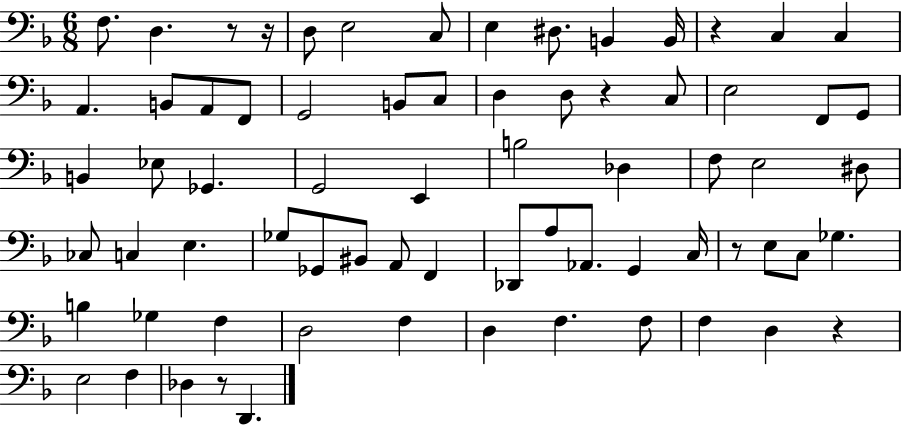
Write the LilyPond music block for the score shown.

{
  \clef bass
  \numericTimeSignature
  \time 6/8
  \key f \major
  f8. d4. r8 r16 | d8 e2 c8 | e4 dis8. b,4 b,16 | r4 c4 c4 | \break a,4. b,8 a,8 f,8 | g,2 b,8 c8 | d4 d8 r4 c8 | e2 f,8 g,8 | \break b,4 ees8 ges,4. | g,2 e,4 | b2 des4 | f8 e2 dis8 | \break ces8 c4 e4. | ges8 ges,8 bis,8 a,8 f,4 | des,8 a8 aes,8. g,4 c16 | r8 e8 c8 ges4. | \break b4 ges4 f4 | d2 f4 | d4 f4. f8 | f4 d4 r4 | \break e2 f4 | des4 r8 d,4. | \bar "|."
}